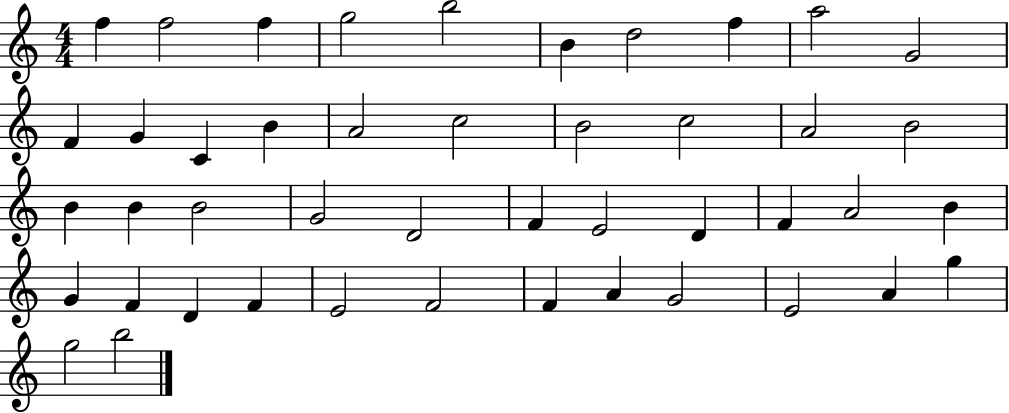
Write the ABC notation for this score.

X:1
T:
M:4/4
L:1/8
K:C
f2 f4 f2 | g4 b4 | B2 d4 f2 | a4 G4 |
F2 G2 C2 B2 | A4 c4 | B4 c4 | A4 B4 |
B2 B2 B4 | G4 D4 | F2 E4 D2 | F2 A4 B2 |
G2 F2 D2 F2 | E4 F4 | F2 A2 G4 | E4 A2 g2 |
g4 b4 |]